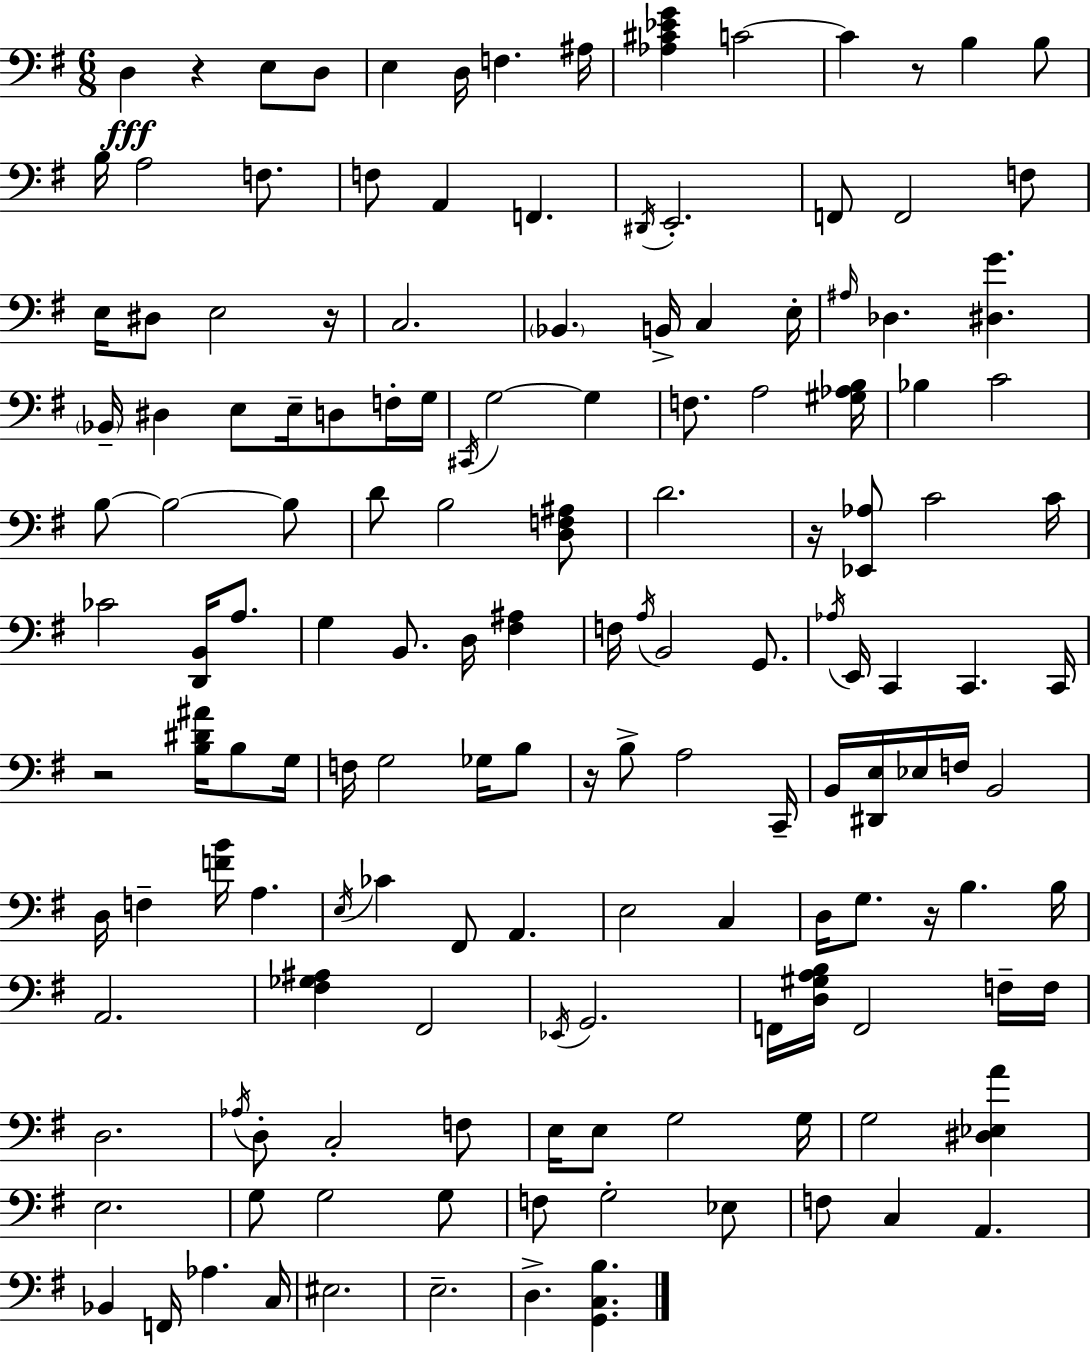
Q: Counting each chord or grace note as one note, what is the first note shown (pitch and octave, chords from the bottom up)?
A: D3